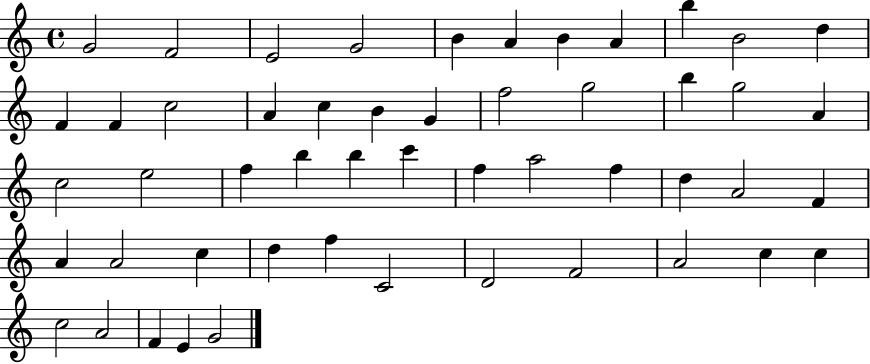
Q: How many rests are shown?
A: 0